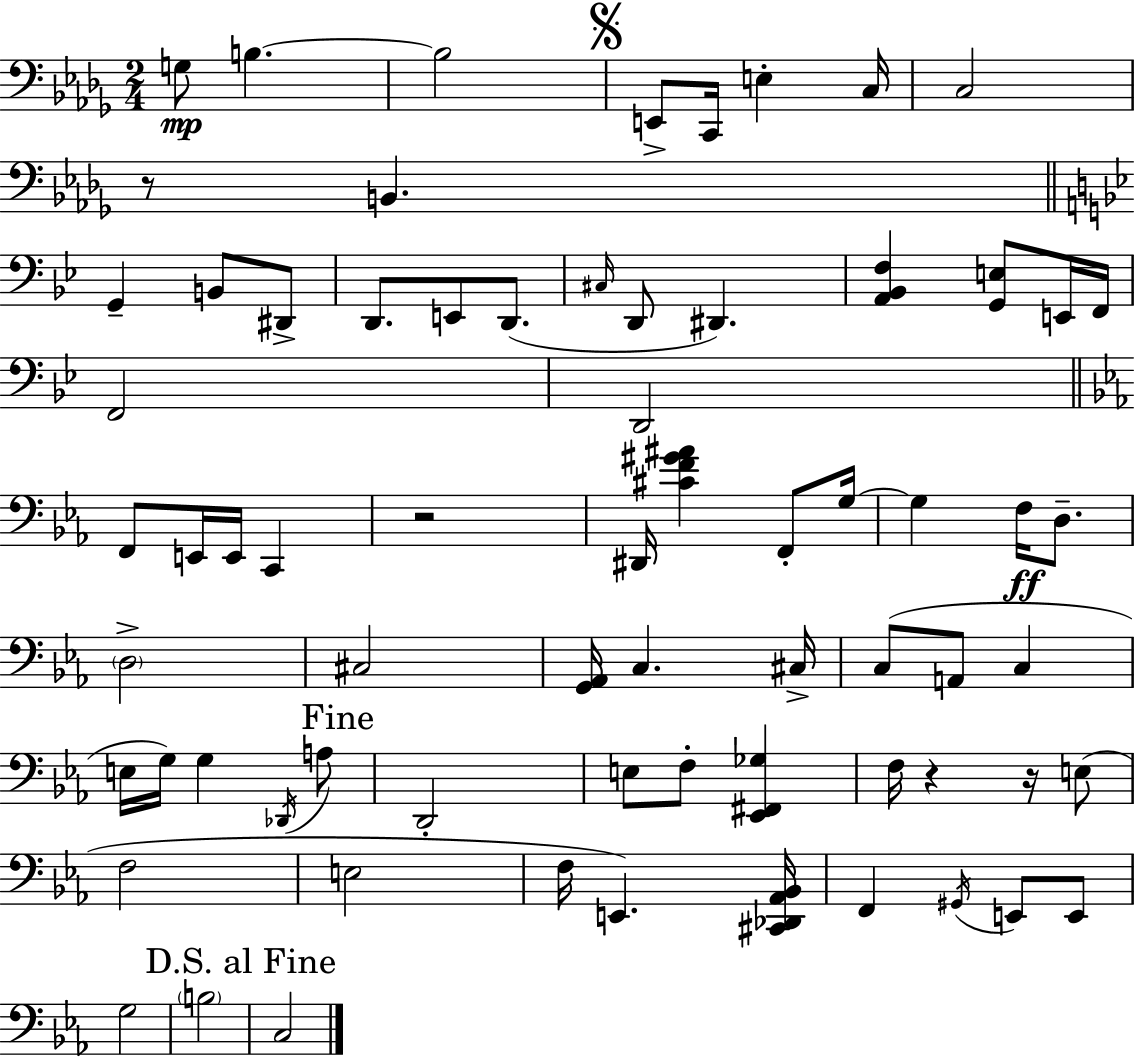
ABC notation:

X:1
T:
M:2/4
L:1/8
K:Bbm clef=bass
!mp!=G, =B,3- | =B,4 !segno!| !accent!=E,, C,,/2 .=E,2 C,/2 | C,4 |
z =B,,3 ||
K:Bb clef=bass
!tenuto!G,,2 =B,, !accent!^D,, | D,,3/2 =E,, (D,,3/2 | {^C,/2} D,, ^D,,3) | [A,,B,,F,]2 [G,,=E,] =E,,/2 F,,/2 |
F,,4 | D,,4 ||
K:Cm clef=bass
F,, =E,,/2 =E,,/2 C,,2 | z4 | ^D,,/2 [^CF^G^A]2 .F,, =G,/2- | G,2 !ff!F,/2 !tenuto!D,3/2 |
!accent!D,4 | ^C,4 | [G,,A,,]/2 C,3 !accent!^C,/2 | (C, =A,, C,2 |
=E,/2 G,/2) G,2 {/_D,,/2} =A, "^Fine"| .D,,4 | =E, .F, [_E,,^F,,_G,]2 | F,/2 z2 z/2 (=E, |
F,4 | =E,4 | F,/2 =E,,3) [^C,,_D,,A,,B,,]/2 | F,,2 {/^G,,/2} =E,, =E,, |
G,4 | =B,4 | C,4 "^D.S. al Fine"|]